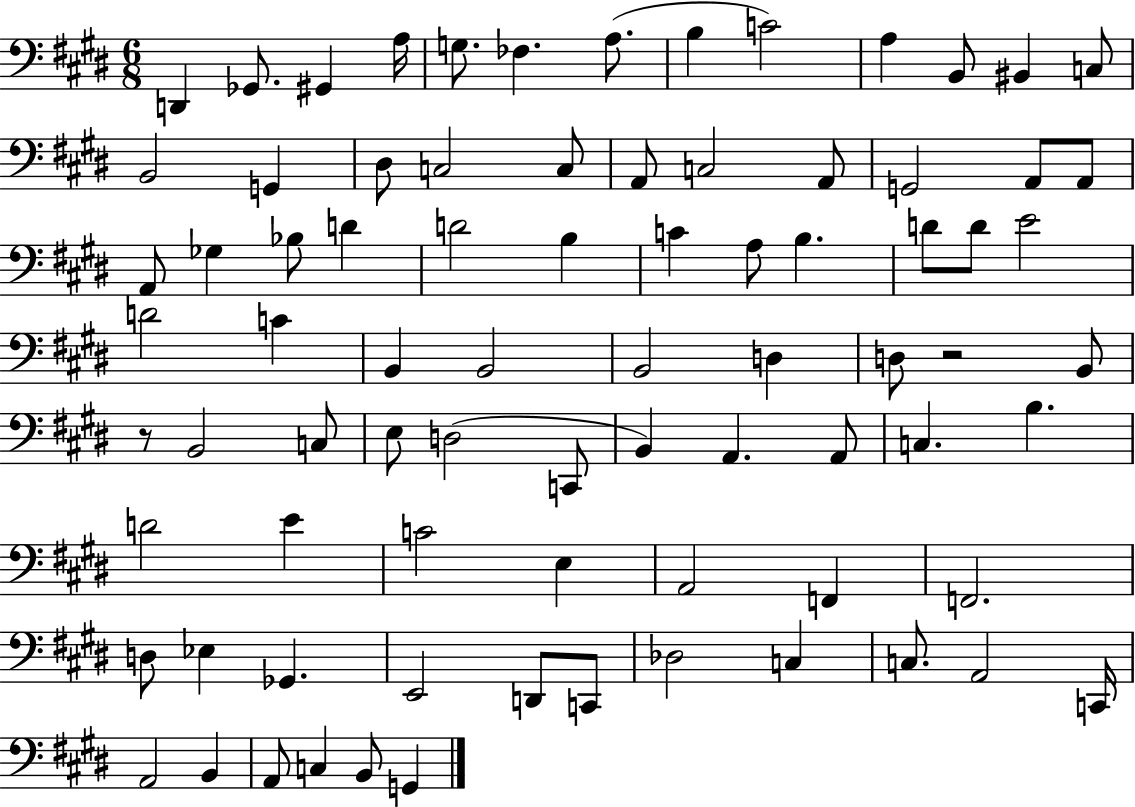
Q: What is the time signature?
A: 6/8